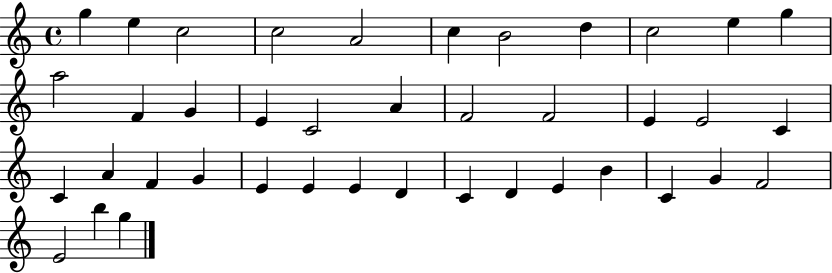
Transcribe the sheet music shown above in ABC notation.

X:1
T:
M:C
L:1/8
K:C
g2 e2 c4 | c4 A4 | c2 B4 d2 | c4 e2 g2 |
a4 F2 G2 | E2 C4 A2 | F4 F4 | E2 E4 C2 |
C2 A2 F2 G2 | E2 E2 E2 D2 | C2 D2 E2 B2 | C2 G2 F4 |
E4 b2 g2 |]